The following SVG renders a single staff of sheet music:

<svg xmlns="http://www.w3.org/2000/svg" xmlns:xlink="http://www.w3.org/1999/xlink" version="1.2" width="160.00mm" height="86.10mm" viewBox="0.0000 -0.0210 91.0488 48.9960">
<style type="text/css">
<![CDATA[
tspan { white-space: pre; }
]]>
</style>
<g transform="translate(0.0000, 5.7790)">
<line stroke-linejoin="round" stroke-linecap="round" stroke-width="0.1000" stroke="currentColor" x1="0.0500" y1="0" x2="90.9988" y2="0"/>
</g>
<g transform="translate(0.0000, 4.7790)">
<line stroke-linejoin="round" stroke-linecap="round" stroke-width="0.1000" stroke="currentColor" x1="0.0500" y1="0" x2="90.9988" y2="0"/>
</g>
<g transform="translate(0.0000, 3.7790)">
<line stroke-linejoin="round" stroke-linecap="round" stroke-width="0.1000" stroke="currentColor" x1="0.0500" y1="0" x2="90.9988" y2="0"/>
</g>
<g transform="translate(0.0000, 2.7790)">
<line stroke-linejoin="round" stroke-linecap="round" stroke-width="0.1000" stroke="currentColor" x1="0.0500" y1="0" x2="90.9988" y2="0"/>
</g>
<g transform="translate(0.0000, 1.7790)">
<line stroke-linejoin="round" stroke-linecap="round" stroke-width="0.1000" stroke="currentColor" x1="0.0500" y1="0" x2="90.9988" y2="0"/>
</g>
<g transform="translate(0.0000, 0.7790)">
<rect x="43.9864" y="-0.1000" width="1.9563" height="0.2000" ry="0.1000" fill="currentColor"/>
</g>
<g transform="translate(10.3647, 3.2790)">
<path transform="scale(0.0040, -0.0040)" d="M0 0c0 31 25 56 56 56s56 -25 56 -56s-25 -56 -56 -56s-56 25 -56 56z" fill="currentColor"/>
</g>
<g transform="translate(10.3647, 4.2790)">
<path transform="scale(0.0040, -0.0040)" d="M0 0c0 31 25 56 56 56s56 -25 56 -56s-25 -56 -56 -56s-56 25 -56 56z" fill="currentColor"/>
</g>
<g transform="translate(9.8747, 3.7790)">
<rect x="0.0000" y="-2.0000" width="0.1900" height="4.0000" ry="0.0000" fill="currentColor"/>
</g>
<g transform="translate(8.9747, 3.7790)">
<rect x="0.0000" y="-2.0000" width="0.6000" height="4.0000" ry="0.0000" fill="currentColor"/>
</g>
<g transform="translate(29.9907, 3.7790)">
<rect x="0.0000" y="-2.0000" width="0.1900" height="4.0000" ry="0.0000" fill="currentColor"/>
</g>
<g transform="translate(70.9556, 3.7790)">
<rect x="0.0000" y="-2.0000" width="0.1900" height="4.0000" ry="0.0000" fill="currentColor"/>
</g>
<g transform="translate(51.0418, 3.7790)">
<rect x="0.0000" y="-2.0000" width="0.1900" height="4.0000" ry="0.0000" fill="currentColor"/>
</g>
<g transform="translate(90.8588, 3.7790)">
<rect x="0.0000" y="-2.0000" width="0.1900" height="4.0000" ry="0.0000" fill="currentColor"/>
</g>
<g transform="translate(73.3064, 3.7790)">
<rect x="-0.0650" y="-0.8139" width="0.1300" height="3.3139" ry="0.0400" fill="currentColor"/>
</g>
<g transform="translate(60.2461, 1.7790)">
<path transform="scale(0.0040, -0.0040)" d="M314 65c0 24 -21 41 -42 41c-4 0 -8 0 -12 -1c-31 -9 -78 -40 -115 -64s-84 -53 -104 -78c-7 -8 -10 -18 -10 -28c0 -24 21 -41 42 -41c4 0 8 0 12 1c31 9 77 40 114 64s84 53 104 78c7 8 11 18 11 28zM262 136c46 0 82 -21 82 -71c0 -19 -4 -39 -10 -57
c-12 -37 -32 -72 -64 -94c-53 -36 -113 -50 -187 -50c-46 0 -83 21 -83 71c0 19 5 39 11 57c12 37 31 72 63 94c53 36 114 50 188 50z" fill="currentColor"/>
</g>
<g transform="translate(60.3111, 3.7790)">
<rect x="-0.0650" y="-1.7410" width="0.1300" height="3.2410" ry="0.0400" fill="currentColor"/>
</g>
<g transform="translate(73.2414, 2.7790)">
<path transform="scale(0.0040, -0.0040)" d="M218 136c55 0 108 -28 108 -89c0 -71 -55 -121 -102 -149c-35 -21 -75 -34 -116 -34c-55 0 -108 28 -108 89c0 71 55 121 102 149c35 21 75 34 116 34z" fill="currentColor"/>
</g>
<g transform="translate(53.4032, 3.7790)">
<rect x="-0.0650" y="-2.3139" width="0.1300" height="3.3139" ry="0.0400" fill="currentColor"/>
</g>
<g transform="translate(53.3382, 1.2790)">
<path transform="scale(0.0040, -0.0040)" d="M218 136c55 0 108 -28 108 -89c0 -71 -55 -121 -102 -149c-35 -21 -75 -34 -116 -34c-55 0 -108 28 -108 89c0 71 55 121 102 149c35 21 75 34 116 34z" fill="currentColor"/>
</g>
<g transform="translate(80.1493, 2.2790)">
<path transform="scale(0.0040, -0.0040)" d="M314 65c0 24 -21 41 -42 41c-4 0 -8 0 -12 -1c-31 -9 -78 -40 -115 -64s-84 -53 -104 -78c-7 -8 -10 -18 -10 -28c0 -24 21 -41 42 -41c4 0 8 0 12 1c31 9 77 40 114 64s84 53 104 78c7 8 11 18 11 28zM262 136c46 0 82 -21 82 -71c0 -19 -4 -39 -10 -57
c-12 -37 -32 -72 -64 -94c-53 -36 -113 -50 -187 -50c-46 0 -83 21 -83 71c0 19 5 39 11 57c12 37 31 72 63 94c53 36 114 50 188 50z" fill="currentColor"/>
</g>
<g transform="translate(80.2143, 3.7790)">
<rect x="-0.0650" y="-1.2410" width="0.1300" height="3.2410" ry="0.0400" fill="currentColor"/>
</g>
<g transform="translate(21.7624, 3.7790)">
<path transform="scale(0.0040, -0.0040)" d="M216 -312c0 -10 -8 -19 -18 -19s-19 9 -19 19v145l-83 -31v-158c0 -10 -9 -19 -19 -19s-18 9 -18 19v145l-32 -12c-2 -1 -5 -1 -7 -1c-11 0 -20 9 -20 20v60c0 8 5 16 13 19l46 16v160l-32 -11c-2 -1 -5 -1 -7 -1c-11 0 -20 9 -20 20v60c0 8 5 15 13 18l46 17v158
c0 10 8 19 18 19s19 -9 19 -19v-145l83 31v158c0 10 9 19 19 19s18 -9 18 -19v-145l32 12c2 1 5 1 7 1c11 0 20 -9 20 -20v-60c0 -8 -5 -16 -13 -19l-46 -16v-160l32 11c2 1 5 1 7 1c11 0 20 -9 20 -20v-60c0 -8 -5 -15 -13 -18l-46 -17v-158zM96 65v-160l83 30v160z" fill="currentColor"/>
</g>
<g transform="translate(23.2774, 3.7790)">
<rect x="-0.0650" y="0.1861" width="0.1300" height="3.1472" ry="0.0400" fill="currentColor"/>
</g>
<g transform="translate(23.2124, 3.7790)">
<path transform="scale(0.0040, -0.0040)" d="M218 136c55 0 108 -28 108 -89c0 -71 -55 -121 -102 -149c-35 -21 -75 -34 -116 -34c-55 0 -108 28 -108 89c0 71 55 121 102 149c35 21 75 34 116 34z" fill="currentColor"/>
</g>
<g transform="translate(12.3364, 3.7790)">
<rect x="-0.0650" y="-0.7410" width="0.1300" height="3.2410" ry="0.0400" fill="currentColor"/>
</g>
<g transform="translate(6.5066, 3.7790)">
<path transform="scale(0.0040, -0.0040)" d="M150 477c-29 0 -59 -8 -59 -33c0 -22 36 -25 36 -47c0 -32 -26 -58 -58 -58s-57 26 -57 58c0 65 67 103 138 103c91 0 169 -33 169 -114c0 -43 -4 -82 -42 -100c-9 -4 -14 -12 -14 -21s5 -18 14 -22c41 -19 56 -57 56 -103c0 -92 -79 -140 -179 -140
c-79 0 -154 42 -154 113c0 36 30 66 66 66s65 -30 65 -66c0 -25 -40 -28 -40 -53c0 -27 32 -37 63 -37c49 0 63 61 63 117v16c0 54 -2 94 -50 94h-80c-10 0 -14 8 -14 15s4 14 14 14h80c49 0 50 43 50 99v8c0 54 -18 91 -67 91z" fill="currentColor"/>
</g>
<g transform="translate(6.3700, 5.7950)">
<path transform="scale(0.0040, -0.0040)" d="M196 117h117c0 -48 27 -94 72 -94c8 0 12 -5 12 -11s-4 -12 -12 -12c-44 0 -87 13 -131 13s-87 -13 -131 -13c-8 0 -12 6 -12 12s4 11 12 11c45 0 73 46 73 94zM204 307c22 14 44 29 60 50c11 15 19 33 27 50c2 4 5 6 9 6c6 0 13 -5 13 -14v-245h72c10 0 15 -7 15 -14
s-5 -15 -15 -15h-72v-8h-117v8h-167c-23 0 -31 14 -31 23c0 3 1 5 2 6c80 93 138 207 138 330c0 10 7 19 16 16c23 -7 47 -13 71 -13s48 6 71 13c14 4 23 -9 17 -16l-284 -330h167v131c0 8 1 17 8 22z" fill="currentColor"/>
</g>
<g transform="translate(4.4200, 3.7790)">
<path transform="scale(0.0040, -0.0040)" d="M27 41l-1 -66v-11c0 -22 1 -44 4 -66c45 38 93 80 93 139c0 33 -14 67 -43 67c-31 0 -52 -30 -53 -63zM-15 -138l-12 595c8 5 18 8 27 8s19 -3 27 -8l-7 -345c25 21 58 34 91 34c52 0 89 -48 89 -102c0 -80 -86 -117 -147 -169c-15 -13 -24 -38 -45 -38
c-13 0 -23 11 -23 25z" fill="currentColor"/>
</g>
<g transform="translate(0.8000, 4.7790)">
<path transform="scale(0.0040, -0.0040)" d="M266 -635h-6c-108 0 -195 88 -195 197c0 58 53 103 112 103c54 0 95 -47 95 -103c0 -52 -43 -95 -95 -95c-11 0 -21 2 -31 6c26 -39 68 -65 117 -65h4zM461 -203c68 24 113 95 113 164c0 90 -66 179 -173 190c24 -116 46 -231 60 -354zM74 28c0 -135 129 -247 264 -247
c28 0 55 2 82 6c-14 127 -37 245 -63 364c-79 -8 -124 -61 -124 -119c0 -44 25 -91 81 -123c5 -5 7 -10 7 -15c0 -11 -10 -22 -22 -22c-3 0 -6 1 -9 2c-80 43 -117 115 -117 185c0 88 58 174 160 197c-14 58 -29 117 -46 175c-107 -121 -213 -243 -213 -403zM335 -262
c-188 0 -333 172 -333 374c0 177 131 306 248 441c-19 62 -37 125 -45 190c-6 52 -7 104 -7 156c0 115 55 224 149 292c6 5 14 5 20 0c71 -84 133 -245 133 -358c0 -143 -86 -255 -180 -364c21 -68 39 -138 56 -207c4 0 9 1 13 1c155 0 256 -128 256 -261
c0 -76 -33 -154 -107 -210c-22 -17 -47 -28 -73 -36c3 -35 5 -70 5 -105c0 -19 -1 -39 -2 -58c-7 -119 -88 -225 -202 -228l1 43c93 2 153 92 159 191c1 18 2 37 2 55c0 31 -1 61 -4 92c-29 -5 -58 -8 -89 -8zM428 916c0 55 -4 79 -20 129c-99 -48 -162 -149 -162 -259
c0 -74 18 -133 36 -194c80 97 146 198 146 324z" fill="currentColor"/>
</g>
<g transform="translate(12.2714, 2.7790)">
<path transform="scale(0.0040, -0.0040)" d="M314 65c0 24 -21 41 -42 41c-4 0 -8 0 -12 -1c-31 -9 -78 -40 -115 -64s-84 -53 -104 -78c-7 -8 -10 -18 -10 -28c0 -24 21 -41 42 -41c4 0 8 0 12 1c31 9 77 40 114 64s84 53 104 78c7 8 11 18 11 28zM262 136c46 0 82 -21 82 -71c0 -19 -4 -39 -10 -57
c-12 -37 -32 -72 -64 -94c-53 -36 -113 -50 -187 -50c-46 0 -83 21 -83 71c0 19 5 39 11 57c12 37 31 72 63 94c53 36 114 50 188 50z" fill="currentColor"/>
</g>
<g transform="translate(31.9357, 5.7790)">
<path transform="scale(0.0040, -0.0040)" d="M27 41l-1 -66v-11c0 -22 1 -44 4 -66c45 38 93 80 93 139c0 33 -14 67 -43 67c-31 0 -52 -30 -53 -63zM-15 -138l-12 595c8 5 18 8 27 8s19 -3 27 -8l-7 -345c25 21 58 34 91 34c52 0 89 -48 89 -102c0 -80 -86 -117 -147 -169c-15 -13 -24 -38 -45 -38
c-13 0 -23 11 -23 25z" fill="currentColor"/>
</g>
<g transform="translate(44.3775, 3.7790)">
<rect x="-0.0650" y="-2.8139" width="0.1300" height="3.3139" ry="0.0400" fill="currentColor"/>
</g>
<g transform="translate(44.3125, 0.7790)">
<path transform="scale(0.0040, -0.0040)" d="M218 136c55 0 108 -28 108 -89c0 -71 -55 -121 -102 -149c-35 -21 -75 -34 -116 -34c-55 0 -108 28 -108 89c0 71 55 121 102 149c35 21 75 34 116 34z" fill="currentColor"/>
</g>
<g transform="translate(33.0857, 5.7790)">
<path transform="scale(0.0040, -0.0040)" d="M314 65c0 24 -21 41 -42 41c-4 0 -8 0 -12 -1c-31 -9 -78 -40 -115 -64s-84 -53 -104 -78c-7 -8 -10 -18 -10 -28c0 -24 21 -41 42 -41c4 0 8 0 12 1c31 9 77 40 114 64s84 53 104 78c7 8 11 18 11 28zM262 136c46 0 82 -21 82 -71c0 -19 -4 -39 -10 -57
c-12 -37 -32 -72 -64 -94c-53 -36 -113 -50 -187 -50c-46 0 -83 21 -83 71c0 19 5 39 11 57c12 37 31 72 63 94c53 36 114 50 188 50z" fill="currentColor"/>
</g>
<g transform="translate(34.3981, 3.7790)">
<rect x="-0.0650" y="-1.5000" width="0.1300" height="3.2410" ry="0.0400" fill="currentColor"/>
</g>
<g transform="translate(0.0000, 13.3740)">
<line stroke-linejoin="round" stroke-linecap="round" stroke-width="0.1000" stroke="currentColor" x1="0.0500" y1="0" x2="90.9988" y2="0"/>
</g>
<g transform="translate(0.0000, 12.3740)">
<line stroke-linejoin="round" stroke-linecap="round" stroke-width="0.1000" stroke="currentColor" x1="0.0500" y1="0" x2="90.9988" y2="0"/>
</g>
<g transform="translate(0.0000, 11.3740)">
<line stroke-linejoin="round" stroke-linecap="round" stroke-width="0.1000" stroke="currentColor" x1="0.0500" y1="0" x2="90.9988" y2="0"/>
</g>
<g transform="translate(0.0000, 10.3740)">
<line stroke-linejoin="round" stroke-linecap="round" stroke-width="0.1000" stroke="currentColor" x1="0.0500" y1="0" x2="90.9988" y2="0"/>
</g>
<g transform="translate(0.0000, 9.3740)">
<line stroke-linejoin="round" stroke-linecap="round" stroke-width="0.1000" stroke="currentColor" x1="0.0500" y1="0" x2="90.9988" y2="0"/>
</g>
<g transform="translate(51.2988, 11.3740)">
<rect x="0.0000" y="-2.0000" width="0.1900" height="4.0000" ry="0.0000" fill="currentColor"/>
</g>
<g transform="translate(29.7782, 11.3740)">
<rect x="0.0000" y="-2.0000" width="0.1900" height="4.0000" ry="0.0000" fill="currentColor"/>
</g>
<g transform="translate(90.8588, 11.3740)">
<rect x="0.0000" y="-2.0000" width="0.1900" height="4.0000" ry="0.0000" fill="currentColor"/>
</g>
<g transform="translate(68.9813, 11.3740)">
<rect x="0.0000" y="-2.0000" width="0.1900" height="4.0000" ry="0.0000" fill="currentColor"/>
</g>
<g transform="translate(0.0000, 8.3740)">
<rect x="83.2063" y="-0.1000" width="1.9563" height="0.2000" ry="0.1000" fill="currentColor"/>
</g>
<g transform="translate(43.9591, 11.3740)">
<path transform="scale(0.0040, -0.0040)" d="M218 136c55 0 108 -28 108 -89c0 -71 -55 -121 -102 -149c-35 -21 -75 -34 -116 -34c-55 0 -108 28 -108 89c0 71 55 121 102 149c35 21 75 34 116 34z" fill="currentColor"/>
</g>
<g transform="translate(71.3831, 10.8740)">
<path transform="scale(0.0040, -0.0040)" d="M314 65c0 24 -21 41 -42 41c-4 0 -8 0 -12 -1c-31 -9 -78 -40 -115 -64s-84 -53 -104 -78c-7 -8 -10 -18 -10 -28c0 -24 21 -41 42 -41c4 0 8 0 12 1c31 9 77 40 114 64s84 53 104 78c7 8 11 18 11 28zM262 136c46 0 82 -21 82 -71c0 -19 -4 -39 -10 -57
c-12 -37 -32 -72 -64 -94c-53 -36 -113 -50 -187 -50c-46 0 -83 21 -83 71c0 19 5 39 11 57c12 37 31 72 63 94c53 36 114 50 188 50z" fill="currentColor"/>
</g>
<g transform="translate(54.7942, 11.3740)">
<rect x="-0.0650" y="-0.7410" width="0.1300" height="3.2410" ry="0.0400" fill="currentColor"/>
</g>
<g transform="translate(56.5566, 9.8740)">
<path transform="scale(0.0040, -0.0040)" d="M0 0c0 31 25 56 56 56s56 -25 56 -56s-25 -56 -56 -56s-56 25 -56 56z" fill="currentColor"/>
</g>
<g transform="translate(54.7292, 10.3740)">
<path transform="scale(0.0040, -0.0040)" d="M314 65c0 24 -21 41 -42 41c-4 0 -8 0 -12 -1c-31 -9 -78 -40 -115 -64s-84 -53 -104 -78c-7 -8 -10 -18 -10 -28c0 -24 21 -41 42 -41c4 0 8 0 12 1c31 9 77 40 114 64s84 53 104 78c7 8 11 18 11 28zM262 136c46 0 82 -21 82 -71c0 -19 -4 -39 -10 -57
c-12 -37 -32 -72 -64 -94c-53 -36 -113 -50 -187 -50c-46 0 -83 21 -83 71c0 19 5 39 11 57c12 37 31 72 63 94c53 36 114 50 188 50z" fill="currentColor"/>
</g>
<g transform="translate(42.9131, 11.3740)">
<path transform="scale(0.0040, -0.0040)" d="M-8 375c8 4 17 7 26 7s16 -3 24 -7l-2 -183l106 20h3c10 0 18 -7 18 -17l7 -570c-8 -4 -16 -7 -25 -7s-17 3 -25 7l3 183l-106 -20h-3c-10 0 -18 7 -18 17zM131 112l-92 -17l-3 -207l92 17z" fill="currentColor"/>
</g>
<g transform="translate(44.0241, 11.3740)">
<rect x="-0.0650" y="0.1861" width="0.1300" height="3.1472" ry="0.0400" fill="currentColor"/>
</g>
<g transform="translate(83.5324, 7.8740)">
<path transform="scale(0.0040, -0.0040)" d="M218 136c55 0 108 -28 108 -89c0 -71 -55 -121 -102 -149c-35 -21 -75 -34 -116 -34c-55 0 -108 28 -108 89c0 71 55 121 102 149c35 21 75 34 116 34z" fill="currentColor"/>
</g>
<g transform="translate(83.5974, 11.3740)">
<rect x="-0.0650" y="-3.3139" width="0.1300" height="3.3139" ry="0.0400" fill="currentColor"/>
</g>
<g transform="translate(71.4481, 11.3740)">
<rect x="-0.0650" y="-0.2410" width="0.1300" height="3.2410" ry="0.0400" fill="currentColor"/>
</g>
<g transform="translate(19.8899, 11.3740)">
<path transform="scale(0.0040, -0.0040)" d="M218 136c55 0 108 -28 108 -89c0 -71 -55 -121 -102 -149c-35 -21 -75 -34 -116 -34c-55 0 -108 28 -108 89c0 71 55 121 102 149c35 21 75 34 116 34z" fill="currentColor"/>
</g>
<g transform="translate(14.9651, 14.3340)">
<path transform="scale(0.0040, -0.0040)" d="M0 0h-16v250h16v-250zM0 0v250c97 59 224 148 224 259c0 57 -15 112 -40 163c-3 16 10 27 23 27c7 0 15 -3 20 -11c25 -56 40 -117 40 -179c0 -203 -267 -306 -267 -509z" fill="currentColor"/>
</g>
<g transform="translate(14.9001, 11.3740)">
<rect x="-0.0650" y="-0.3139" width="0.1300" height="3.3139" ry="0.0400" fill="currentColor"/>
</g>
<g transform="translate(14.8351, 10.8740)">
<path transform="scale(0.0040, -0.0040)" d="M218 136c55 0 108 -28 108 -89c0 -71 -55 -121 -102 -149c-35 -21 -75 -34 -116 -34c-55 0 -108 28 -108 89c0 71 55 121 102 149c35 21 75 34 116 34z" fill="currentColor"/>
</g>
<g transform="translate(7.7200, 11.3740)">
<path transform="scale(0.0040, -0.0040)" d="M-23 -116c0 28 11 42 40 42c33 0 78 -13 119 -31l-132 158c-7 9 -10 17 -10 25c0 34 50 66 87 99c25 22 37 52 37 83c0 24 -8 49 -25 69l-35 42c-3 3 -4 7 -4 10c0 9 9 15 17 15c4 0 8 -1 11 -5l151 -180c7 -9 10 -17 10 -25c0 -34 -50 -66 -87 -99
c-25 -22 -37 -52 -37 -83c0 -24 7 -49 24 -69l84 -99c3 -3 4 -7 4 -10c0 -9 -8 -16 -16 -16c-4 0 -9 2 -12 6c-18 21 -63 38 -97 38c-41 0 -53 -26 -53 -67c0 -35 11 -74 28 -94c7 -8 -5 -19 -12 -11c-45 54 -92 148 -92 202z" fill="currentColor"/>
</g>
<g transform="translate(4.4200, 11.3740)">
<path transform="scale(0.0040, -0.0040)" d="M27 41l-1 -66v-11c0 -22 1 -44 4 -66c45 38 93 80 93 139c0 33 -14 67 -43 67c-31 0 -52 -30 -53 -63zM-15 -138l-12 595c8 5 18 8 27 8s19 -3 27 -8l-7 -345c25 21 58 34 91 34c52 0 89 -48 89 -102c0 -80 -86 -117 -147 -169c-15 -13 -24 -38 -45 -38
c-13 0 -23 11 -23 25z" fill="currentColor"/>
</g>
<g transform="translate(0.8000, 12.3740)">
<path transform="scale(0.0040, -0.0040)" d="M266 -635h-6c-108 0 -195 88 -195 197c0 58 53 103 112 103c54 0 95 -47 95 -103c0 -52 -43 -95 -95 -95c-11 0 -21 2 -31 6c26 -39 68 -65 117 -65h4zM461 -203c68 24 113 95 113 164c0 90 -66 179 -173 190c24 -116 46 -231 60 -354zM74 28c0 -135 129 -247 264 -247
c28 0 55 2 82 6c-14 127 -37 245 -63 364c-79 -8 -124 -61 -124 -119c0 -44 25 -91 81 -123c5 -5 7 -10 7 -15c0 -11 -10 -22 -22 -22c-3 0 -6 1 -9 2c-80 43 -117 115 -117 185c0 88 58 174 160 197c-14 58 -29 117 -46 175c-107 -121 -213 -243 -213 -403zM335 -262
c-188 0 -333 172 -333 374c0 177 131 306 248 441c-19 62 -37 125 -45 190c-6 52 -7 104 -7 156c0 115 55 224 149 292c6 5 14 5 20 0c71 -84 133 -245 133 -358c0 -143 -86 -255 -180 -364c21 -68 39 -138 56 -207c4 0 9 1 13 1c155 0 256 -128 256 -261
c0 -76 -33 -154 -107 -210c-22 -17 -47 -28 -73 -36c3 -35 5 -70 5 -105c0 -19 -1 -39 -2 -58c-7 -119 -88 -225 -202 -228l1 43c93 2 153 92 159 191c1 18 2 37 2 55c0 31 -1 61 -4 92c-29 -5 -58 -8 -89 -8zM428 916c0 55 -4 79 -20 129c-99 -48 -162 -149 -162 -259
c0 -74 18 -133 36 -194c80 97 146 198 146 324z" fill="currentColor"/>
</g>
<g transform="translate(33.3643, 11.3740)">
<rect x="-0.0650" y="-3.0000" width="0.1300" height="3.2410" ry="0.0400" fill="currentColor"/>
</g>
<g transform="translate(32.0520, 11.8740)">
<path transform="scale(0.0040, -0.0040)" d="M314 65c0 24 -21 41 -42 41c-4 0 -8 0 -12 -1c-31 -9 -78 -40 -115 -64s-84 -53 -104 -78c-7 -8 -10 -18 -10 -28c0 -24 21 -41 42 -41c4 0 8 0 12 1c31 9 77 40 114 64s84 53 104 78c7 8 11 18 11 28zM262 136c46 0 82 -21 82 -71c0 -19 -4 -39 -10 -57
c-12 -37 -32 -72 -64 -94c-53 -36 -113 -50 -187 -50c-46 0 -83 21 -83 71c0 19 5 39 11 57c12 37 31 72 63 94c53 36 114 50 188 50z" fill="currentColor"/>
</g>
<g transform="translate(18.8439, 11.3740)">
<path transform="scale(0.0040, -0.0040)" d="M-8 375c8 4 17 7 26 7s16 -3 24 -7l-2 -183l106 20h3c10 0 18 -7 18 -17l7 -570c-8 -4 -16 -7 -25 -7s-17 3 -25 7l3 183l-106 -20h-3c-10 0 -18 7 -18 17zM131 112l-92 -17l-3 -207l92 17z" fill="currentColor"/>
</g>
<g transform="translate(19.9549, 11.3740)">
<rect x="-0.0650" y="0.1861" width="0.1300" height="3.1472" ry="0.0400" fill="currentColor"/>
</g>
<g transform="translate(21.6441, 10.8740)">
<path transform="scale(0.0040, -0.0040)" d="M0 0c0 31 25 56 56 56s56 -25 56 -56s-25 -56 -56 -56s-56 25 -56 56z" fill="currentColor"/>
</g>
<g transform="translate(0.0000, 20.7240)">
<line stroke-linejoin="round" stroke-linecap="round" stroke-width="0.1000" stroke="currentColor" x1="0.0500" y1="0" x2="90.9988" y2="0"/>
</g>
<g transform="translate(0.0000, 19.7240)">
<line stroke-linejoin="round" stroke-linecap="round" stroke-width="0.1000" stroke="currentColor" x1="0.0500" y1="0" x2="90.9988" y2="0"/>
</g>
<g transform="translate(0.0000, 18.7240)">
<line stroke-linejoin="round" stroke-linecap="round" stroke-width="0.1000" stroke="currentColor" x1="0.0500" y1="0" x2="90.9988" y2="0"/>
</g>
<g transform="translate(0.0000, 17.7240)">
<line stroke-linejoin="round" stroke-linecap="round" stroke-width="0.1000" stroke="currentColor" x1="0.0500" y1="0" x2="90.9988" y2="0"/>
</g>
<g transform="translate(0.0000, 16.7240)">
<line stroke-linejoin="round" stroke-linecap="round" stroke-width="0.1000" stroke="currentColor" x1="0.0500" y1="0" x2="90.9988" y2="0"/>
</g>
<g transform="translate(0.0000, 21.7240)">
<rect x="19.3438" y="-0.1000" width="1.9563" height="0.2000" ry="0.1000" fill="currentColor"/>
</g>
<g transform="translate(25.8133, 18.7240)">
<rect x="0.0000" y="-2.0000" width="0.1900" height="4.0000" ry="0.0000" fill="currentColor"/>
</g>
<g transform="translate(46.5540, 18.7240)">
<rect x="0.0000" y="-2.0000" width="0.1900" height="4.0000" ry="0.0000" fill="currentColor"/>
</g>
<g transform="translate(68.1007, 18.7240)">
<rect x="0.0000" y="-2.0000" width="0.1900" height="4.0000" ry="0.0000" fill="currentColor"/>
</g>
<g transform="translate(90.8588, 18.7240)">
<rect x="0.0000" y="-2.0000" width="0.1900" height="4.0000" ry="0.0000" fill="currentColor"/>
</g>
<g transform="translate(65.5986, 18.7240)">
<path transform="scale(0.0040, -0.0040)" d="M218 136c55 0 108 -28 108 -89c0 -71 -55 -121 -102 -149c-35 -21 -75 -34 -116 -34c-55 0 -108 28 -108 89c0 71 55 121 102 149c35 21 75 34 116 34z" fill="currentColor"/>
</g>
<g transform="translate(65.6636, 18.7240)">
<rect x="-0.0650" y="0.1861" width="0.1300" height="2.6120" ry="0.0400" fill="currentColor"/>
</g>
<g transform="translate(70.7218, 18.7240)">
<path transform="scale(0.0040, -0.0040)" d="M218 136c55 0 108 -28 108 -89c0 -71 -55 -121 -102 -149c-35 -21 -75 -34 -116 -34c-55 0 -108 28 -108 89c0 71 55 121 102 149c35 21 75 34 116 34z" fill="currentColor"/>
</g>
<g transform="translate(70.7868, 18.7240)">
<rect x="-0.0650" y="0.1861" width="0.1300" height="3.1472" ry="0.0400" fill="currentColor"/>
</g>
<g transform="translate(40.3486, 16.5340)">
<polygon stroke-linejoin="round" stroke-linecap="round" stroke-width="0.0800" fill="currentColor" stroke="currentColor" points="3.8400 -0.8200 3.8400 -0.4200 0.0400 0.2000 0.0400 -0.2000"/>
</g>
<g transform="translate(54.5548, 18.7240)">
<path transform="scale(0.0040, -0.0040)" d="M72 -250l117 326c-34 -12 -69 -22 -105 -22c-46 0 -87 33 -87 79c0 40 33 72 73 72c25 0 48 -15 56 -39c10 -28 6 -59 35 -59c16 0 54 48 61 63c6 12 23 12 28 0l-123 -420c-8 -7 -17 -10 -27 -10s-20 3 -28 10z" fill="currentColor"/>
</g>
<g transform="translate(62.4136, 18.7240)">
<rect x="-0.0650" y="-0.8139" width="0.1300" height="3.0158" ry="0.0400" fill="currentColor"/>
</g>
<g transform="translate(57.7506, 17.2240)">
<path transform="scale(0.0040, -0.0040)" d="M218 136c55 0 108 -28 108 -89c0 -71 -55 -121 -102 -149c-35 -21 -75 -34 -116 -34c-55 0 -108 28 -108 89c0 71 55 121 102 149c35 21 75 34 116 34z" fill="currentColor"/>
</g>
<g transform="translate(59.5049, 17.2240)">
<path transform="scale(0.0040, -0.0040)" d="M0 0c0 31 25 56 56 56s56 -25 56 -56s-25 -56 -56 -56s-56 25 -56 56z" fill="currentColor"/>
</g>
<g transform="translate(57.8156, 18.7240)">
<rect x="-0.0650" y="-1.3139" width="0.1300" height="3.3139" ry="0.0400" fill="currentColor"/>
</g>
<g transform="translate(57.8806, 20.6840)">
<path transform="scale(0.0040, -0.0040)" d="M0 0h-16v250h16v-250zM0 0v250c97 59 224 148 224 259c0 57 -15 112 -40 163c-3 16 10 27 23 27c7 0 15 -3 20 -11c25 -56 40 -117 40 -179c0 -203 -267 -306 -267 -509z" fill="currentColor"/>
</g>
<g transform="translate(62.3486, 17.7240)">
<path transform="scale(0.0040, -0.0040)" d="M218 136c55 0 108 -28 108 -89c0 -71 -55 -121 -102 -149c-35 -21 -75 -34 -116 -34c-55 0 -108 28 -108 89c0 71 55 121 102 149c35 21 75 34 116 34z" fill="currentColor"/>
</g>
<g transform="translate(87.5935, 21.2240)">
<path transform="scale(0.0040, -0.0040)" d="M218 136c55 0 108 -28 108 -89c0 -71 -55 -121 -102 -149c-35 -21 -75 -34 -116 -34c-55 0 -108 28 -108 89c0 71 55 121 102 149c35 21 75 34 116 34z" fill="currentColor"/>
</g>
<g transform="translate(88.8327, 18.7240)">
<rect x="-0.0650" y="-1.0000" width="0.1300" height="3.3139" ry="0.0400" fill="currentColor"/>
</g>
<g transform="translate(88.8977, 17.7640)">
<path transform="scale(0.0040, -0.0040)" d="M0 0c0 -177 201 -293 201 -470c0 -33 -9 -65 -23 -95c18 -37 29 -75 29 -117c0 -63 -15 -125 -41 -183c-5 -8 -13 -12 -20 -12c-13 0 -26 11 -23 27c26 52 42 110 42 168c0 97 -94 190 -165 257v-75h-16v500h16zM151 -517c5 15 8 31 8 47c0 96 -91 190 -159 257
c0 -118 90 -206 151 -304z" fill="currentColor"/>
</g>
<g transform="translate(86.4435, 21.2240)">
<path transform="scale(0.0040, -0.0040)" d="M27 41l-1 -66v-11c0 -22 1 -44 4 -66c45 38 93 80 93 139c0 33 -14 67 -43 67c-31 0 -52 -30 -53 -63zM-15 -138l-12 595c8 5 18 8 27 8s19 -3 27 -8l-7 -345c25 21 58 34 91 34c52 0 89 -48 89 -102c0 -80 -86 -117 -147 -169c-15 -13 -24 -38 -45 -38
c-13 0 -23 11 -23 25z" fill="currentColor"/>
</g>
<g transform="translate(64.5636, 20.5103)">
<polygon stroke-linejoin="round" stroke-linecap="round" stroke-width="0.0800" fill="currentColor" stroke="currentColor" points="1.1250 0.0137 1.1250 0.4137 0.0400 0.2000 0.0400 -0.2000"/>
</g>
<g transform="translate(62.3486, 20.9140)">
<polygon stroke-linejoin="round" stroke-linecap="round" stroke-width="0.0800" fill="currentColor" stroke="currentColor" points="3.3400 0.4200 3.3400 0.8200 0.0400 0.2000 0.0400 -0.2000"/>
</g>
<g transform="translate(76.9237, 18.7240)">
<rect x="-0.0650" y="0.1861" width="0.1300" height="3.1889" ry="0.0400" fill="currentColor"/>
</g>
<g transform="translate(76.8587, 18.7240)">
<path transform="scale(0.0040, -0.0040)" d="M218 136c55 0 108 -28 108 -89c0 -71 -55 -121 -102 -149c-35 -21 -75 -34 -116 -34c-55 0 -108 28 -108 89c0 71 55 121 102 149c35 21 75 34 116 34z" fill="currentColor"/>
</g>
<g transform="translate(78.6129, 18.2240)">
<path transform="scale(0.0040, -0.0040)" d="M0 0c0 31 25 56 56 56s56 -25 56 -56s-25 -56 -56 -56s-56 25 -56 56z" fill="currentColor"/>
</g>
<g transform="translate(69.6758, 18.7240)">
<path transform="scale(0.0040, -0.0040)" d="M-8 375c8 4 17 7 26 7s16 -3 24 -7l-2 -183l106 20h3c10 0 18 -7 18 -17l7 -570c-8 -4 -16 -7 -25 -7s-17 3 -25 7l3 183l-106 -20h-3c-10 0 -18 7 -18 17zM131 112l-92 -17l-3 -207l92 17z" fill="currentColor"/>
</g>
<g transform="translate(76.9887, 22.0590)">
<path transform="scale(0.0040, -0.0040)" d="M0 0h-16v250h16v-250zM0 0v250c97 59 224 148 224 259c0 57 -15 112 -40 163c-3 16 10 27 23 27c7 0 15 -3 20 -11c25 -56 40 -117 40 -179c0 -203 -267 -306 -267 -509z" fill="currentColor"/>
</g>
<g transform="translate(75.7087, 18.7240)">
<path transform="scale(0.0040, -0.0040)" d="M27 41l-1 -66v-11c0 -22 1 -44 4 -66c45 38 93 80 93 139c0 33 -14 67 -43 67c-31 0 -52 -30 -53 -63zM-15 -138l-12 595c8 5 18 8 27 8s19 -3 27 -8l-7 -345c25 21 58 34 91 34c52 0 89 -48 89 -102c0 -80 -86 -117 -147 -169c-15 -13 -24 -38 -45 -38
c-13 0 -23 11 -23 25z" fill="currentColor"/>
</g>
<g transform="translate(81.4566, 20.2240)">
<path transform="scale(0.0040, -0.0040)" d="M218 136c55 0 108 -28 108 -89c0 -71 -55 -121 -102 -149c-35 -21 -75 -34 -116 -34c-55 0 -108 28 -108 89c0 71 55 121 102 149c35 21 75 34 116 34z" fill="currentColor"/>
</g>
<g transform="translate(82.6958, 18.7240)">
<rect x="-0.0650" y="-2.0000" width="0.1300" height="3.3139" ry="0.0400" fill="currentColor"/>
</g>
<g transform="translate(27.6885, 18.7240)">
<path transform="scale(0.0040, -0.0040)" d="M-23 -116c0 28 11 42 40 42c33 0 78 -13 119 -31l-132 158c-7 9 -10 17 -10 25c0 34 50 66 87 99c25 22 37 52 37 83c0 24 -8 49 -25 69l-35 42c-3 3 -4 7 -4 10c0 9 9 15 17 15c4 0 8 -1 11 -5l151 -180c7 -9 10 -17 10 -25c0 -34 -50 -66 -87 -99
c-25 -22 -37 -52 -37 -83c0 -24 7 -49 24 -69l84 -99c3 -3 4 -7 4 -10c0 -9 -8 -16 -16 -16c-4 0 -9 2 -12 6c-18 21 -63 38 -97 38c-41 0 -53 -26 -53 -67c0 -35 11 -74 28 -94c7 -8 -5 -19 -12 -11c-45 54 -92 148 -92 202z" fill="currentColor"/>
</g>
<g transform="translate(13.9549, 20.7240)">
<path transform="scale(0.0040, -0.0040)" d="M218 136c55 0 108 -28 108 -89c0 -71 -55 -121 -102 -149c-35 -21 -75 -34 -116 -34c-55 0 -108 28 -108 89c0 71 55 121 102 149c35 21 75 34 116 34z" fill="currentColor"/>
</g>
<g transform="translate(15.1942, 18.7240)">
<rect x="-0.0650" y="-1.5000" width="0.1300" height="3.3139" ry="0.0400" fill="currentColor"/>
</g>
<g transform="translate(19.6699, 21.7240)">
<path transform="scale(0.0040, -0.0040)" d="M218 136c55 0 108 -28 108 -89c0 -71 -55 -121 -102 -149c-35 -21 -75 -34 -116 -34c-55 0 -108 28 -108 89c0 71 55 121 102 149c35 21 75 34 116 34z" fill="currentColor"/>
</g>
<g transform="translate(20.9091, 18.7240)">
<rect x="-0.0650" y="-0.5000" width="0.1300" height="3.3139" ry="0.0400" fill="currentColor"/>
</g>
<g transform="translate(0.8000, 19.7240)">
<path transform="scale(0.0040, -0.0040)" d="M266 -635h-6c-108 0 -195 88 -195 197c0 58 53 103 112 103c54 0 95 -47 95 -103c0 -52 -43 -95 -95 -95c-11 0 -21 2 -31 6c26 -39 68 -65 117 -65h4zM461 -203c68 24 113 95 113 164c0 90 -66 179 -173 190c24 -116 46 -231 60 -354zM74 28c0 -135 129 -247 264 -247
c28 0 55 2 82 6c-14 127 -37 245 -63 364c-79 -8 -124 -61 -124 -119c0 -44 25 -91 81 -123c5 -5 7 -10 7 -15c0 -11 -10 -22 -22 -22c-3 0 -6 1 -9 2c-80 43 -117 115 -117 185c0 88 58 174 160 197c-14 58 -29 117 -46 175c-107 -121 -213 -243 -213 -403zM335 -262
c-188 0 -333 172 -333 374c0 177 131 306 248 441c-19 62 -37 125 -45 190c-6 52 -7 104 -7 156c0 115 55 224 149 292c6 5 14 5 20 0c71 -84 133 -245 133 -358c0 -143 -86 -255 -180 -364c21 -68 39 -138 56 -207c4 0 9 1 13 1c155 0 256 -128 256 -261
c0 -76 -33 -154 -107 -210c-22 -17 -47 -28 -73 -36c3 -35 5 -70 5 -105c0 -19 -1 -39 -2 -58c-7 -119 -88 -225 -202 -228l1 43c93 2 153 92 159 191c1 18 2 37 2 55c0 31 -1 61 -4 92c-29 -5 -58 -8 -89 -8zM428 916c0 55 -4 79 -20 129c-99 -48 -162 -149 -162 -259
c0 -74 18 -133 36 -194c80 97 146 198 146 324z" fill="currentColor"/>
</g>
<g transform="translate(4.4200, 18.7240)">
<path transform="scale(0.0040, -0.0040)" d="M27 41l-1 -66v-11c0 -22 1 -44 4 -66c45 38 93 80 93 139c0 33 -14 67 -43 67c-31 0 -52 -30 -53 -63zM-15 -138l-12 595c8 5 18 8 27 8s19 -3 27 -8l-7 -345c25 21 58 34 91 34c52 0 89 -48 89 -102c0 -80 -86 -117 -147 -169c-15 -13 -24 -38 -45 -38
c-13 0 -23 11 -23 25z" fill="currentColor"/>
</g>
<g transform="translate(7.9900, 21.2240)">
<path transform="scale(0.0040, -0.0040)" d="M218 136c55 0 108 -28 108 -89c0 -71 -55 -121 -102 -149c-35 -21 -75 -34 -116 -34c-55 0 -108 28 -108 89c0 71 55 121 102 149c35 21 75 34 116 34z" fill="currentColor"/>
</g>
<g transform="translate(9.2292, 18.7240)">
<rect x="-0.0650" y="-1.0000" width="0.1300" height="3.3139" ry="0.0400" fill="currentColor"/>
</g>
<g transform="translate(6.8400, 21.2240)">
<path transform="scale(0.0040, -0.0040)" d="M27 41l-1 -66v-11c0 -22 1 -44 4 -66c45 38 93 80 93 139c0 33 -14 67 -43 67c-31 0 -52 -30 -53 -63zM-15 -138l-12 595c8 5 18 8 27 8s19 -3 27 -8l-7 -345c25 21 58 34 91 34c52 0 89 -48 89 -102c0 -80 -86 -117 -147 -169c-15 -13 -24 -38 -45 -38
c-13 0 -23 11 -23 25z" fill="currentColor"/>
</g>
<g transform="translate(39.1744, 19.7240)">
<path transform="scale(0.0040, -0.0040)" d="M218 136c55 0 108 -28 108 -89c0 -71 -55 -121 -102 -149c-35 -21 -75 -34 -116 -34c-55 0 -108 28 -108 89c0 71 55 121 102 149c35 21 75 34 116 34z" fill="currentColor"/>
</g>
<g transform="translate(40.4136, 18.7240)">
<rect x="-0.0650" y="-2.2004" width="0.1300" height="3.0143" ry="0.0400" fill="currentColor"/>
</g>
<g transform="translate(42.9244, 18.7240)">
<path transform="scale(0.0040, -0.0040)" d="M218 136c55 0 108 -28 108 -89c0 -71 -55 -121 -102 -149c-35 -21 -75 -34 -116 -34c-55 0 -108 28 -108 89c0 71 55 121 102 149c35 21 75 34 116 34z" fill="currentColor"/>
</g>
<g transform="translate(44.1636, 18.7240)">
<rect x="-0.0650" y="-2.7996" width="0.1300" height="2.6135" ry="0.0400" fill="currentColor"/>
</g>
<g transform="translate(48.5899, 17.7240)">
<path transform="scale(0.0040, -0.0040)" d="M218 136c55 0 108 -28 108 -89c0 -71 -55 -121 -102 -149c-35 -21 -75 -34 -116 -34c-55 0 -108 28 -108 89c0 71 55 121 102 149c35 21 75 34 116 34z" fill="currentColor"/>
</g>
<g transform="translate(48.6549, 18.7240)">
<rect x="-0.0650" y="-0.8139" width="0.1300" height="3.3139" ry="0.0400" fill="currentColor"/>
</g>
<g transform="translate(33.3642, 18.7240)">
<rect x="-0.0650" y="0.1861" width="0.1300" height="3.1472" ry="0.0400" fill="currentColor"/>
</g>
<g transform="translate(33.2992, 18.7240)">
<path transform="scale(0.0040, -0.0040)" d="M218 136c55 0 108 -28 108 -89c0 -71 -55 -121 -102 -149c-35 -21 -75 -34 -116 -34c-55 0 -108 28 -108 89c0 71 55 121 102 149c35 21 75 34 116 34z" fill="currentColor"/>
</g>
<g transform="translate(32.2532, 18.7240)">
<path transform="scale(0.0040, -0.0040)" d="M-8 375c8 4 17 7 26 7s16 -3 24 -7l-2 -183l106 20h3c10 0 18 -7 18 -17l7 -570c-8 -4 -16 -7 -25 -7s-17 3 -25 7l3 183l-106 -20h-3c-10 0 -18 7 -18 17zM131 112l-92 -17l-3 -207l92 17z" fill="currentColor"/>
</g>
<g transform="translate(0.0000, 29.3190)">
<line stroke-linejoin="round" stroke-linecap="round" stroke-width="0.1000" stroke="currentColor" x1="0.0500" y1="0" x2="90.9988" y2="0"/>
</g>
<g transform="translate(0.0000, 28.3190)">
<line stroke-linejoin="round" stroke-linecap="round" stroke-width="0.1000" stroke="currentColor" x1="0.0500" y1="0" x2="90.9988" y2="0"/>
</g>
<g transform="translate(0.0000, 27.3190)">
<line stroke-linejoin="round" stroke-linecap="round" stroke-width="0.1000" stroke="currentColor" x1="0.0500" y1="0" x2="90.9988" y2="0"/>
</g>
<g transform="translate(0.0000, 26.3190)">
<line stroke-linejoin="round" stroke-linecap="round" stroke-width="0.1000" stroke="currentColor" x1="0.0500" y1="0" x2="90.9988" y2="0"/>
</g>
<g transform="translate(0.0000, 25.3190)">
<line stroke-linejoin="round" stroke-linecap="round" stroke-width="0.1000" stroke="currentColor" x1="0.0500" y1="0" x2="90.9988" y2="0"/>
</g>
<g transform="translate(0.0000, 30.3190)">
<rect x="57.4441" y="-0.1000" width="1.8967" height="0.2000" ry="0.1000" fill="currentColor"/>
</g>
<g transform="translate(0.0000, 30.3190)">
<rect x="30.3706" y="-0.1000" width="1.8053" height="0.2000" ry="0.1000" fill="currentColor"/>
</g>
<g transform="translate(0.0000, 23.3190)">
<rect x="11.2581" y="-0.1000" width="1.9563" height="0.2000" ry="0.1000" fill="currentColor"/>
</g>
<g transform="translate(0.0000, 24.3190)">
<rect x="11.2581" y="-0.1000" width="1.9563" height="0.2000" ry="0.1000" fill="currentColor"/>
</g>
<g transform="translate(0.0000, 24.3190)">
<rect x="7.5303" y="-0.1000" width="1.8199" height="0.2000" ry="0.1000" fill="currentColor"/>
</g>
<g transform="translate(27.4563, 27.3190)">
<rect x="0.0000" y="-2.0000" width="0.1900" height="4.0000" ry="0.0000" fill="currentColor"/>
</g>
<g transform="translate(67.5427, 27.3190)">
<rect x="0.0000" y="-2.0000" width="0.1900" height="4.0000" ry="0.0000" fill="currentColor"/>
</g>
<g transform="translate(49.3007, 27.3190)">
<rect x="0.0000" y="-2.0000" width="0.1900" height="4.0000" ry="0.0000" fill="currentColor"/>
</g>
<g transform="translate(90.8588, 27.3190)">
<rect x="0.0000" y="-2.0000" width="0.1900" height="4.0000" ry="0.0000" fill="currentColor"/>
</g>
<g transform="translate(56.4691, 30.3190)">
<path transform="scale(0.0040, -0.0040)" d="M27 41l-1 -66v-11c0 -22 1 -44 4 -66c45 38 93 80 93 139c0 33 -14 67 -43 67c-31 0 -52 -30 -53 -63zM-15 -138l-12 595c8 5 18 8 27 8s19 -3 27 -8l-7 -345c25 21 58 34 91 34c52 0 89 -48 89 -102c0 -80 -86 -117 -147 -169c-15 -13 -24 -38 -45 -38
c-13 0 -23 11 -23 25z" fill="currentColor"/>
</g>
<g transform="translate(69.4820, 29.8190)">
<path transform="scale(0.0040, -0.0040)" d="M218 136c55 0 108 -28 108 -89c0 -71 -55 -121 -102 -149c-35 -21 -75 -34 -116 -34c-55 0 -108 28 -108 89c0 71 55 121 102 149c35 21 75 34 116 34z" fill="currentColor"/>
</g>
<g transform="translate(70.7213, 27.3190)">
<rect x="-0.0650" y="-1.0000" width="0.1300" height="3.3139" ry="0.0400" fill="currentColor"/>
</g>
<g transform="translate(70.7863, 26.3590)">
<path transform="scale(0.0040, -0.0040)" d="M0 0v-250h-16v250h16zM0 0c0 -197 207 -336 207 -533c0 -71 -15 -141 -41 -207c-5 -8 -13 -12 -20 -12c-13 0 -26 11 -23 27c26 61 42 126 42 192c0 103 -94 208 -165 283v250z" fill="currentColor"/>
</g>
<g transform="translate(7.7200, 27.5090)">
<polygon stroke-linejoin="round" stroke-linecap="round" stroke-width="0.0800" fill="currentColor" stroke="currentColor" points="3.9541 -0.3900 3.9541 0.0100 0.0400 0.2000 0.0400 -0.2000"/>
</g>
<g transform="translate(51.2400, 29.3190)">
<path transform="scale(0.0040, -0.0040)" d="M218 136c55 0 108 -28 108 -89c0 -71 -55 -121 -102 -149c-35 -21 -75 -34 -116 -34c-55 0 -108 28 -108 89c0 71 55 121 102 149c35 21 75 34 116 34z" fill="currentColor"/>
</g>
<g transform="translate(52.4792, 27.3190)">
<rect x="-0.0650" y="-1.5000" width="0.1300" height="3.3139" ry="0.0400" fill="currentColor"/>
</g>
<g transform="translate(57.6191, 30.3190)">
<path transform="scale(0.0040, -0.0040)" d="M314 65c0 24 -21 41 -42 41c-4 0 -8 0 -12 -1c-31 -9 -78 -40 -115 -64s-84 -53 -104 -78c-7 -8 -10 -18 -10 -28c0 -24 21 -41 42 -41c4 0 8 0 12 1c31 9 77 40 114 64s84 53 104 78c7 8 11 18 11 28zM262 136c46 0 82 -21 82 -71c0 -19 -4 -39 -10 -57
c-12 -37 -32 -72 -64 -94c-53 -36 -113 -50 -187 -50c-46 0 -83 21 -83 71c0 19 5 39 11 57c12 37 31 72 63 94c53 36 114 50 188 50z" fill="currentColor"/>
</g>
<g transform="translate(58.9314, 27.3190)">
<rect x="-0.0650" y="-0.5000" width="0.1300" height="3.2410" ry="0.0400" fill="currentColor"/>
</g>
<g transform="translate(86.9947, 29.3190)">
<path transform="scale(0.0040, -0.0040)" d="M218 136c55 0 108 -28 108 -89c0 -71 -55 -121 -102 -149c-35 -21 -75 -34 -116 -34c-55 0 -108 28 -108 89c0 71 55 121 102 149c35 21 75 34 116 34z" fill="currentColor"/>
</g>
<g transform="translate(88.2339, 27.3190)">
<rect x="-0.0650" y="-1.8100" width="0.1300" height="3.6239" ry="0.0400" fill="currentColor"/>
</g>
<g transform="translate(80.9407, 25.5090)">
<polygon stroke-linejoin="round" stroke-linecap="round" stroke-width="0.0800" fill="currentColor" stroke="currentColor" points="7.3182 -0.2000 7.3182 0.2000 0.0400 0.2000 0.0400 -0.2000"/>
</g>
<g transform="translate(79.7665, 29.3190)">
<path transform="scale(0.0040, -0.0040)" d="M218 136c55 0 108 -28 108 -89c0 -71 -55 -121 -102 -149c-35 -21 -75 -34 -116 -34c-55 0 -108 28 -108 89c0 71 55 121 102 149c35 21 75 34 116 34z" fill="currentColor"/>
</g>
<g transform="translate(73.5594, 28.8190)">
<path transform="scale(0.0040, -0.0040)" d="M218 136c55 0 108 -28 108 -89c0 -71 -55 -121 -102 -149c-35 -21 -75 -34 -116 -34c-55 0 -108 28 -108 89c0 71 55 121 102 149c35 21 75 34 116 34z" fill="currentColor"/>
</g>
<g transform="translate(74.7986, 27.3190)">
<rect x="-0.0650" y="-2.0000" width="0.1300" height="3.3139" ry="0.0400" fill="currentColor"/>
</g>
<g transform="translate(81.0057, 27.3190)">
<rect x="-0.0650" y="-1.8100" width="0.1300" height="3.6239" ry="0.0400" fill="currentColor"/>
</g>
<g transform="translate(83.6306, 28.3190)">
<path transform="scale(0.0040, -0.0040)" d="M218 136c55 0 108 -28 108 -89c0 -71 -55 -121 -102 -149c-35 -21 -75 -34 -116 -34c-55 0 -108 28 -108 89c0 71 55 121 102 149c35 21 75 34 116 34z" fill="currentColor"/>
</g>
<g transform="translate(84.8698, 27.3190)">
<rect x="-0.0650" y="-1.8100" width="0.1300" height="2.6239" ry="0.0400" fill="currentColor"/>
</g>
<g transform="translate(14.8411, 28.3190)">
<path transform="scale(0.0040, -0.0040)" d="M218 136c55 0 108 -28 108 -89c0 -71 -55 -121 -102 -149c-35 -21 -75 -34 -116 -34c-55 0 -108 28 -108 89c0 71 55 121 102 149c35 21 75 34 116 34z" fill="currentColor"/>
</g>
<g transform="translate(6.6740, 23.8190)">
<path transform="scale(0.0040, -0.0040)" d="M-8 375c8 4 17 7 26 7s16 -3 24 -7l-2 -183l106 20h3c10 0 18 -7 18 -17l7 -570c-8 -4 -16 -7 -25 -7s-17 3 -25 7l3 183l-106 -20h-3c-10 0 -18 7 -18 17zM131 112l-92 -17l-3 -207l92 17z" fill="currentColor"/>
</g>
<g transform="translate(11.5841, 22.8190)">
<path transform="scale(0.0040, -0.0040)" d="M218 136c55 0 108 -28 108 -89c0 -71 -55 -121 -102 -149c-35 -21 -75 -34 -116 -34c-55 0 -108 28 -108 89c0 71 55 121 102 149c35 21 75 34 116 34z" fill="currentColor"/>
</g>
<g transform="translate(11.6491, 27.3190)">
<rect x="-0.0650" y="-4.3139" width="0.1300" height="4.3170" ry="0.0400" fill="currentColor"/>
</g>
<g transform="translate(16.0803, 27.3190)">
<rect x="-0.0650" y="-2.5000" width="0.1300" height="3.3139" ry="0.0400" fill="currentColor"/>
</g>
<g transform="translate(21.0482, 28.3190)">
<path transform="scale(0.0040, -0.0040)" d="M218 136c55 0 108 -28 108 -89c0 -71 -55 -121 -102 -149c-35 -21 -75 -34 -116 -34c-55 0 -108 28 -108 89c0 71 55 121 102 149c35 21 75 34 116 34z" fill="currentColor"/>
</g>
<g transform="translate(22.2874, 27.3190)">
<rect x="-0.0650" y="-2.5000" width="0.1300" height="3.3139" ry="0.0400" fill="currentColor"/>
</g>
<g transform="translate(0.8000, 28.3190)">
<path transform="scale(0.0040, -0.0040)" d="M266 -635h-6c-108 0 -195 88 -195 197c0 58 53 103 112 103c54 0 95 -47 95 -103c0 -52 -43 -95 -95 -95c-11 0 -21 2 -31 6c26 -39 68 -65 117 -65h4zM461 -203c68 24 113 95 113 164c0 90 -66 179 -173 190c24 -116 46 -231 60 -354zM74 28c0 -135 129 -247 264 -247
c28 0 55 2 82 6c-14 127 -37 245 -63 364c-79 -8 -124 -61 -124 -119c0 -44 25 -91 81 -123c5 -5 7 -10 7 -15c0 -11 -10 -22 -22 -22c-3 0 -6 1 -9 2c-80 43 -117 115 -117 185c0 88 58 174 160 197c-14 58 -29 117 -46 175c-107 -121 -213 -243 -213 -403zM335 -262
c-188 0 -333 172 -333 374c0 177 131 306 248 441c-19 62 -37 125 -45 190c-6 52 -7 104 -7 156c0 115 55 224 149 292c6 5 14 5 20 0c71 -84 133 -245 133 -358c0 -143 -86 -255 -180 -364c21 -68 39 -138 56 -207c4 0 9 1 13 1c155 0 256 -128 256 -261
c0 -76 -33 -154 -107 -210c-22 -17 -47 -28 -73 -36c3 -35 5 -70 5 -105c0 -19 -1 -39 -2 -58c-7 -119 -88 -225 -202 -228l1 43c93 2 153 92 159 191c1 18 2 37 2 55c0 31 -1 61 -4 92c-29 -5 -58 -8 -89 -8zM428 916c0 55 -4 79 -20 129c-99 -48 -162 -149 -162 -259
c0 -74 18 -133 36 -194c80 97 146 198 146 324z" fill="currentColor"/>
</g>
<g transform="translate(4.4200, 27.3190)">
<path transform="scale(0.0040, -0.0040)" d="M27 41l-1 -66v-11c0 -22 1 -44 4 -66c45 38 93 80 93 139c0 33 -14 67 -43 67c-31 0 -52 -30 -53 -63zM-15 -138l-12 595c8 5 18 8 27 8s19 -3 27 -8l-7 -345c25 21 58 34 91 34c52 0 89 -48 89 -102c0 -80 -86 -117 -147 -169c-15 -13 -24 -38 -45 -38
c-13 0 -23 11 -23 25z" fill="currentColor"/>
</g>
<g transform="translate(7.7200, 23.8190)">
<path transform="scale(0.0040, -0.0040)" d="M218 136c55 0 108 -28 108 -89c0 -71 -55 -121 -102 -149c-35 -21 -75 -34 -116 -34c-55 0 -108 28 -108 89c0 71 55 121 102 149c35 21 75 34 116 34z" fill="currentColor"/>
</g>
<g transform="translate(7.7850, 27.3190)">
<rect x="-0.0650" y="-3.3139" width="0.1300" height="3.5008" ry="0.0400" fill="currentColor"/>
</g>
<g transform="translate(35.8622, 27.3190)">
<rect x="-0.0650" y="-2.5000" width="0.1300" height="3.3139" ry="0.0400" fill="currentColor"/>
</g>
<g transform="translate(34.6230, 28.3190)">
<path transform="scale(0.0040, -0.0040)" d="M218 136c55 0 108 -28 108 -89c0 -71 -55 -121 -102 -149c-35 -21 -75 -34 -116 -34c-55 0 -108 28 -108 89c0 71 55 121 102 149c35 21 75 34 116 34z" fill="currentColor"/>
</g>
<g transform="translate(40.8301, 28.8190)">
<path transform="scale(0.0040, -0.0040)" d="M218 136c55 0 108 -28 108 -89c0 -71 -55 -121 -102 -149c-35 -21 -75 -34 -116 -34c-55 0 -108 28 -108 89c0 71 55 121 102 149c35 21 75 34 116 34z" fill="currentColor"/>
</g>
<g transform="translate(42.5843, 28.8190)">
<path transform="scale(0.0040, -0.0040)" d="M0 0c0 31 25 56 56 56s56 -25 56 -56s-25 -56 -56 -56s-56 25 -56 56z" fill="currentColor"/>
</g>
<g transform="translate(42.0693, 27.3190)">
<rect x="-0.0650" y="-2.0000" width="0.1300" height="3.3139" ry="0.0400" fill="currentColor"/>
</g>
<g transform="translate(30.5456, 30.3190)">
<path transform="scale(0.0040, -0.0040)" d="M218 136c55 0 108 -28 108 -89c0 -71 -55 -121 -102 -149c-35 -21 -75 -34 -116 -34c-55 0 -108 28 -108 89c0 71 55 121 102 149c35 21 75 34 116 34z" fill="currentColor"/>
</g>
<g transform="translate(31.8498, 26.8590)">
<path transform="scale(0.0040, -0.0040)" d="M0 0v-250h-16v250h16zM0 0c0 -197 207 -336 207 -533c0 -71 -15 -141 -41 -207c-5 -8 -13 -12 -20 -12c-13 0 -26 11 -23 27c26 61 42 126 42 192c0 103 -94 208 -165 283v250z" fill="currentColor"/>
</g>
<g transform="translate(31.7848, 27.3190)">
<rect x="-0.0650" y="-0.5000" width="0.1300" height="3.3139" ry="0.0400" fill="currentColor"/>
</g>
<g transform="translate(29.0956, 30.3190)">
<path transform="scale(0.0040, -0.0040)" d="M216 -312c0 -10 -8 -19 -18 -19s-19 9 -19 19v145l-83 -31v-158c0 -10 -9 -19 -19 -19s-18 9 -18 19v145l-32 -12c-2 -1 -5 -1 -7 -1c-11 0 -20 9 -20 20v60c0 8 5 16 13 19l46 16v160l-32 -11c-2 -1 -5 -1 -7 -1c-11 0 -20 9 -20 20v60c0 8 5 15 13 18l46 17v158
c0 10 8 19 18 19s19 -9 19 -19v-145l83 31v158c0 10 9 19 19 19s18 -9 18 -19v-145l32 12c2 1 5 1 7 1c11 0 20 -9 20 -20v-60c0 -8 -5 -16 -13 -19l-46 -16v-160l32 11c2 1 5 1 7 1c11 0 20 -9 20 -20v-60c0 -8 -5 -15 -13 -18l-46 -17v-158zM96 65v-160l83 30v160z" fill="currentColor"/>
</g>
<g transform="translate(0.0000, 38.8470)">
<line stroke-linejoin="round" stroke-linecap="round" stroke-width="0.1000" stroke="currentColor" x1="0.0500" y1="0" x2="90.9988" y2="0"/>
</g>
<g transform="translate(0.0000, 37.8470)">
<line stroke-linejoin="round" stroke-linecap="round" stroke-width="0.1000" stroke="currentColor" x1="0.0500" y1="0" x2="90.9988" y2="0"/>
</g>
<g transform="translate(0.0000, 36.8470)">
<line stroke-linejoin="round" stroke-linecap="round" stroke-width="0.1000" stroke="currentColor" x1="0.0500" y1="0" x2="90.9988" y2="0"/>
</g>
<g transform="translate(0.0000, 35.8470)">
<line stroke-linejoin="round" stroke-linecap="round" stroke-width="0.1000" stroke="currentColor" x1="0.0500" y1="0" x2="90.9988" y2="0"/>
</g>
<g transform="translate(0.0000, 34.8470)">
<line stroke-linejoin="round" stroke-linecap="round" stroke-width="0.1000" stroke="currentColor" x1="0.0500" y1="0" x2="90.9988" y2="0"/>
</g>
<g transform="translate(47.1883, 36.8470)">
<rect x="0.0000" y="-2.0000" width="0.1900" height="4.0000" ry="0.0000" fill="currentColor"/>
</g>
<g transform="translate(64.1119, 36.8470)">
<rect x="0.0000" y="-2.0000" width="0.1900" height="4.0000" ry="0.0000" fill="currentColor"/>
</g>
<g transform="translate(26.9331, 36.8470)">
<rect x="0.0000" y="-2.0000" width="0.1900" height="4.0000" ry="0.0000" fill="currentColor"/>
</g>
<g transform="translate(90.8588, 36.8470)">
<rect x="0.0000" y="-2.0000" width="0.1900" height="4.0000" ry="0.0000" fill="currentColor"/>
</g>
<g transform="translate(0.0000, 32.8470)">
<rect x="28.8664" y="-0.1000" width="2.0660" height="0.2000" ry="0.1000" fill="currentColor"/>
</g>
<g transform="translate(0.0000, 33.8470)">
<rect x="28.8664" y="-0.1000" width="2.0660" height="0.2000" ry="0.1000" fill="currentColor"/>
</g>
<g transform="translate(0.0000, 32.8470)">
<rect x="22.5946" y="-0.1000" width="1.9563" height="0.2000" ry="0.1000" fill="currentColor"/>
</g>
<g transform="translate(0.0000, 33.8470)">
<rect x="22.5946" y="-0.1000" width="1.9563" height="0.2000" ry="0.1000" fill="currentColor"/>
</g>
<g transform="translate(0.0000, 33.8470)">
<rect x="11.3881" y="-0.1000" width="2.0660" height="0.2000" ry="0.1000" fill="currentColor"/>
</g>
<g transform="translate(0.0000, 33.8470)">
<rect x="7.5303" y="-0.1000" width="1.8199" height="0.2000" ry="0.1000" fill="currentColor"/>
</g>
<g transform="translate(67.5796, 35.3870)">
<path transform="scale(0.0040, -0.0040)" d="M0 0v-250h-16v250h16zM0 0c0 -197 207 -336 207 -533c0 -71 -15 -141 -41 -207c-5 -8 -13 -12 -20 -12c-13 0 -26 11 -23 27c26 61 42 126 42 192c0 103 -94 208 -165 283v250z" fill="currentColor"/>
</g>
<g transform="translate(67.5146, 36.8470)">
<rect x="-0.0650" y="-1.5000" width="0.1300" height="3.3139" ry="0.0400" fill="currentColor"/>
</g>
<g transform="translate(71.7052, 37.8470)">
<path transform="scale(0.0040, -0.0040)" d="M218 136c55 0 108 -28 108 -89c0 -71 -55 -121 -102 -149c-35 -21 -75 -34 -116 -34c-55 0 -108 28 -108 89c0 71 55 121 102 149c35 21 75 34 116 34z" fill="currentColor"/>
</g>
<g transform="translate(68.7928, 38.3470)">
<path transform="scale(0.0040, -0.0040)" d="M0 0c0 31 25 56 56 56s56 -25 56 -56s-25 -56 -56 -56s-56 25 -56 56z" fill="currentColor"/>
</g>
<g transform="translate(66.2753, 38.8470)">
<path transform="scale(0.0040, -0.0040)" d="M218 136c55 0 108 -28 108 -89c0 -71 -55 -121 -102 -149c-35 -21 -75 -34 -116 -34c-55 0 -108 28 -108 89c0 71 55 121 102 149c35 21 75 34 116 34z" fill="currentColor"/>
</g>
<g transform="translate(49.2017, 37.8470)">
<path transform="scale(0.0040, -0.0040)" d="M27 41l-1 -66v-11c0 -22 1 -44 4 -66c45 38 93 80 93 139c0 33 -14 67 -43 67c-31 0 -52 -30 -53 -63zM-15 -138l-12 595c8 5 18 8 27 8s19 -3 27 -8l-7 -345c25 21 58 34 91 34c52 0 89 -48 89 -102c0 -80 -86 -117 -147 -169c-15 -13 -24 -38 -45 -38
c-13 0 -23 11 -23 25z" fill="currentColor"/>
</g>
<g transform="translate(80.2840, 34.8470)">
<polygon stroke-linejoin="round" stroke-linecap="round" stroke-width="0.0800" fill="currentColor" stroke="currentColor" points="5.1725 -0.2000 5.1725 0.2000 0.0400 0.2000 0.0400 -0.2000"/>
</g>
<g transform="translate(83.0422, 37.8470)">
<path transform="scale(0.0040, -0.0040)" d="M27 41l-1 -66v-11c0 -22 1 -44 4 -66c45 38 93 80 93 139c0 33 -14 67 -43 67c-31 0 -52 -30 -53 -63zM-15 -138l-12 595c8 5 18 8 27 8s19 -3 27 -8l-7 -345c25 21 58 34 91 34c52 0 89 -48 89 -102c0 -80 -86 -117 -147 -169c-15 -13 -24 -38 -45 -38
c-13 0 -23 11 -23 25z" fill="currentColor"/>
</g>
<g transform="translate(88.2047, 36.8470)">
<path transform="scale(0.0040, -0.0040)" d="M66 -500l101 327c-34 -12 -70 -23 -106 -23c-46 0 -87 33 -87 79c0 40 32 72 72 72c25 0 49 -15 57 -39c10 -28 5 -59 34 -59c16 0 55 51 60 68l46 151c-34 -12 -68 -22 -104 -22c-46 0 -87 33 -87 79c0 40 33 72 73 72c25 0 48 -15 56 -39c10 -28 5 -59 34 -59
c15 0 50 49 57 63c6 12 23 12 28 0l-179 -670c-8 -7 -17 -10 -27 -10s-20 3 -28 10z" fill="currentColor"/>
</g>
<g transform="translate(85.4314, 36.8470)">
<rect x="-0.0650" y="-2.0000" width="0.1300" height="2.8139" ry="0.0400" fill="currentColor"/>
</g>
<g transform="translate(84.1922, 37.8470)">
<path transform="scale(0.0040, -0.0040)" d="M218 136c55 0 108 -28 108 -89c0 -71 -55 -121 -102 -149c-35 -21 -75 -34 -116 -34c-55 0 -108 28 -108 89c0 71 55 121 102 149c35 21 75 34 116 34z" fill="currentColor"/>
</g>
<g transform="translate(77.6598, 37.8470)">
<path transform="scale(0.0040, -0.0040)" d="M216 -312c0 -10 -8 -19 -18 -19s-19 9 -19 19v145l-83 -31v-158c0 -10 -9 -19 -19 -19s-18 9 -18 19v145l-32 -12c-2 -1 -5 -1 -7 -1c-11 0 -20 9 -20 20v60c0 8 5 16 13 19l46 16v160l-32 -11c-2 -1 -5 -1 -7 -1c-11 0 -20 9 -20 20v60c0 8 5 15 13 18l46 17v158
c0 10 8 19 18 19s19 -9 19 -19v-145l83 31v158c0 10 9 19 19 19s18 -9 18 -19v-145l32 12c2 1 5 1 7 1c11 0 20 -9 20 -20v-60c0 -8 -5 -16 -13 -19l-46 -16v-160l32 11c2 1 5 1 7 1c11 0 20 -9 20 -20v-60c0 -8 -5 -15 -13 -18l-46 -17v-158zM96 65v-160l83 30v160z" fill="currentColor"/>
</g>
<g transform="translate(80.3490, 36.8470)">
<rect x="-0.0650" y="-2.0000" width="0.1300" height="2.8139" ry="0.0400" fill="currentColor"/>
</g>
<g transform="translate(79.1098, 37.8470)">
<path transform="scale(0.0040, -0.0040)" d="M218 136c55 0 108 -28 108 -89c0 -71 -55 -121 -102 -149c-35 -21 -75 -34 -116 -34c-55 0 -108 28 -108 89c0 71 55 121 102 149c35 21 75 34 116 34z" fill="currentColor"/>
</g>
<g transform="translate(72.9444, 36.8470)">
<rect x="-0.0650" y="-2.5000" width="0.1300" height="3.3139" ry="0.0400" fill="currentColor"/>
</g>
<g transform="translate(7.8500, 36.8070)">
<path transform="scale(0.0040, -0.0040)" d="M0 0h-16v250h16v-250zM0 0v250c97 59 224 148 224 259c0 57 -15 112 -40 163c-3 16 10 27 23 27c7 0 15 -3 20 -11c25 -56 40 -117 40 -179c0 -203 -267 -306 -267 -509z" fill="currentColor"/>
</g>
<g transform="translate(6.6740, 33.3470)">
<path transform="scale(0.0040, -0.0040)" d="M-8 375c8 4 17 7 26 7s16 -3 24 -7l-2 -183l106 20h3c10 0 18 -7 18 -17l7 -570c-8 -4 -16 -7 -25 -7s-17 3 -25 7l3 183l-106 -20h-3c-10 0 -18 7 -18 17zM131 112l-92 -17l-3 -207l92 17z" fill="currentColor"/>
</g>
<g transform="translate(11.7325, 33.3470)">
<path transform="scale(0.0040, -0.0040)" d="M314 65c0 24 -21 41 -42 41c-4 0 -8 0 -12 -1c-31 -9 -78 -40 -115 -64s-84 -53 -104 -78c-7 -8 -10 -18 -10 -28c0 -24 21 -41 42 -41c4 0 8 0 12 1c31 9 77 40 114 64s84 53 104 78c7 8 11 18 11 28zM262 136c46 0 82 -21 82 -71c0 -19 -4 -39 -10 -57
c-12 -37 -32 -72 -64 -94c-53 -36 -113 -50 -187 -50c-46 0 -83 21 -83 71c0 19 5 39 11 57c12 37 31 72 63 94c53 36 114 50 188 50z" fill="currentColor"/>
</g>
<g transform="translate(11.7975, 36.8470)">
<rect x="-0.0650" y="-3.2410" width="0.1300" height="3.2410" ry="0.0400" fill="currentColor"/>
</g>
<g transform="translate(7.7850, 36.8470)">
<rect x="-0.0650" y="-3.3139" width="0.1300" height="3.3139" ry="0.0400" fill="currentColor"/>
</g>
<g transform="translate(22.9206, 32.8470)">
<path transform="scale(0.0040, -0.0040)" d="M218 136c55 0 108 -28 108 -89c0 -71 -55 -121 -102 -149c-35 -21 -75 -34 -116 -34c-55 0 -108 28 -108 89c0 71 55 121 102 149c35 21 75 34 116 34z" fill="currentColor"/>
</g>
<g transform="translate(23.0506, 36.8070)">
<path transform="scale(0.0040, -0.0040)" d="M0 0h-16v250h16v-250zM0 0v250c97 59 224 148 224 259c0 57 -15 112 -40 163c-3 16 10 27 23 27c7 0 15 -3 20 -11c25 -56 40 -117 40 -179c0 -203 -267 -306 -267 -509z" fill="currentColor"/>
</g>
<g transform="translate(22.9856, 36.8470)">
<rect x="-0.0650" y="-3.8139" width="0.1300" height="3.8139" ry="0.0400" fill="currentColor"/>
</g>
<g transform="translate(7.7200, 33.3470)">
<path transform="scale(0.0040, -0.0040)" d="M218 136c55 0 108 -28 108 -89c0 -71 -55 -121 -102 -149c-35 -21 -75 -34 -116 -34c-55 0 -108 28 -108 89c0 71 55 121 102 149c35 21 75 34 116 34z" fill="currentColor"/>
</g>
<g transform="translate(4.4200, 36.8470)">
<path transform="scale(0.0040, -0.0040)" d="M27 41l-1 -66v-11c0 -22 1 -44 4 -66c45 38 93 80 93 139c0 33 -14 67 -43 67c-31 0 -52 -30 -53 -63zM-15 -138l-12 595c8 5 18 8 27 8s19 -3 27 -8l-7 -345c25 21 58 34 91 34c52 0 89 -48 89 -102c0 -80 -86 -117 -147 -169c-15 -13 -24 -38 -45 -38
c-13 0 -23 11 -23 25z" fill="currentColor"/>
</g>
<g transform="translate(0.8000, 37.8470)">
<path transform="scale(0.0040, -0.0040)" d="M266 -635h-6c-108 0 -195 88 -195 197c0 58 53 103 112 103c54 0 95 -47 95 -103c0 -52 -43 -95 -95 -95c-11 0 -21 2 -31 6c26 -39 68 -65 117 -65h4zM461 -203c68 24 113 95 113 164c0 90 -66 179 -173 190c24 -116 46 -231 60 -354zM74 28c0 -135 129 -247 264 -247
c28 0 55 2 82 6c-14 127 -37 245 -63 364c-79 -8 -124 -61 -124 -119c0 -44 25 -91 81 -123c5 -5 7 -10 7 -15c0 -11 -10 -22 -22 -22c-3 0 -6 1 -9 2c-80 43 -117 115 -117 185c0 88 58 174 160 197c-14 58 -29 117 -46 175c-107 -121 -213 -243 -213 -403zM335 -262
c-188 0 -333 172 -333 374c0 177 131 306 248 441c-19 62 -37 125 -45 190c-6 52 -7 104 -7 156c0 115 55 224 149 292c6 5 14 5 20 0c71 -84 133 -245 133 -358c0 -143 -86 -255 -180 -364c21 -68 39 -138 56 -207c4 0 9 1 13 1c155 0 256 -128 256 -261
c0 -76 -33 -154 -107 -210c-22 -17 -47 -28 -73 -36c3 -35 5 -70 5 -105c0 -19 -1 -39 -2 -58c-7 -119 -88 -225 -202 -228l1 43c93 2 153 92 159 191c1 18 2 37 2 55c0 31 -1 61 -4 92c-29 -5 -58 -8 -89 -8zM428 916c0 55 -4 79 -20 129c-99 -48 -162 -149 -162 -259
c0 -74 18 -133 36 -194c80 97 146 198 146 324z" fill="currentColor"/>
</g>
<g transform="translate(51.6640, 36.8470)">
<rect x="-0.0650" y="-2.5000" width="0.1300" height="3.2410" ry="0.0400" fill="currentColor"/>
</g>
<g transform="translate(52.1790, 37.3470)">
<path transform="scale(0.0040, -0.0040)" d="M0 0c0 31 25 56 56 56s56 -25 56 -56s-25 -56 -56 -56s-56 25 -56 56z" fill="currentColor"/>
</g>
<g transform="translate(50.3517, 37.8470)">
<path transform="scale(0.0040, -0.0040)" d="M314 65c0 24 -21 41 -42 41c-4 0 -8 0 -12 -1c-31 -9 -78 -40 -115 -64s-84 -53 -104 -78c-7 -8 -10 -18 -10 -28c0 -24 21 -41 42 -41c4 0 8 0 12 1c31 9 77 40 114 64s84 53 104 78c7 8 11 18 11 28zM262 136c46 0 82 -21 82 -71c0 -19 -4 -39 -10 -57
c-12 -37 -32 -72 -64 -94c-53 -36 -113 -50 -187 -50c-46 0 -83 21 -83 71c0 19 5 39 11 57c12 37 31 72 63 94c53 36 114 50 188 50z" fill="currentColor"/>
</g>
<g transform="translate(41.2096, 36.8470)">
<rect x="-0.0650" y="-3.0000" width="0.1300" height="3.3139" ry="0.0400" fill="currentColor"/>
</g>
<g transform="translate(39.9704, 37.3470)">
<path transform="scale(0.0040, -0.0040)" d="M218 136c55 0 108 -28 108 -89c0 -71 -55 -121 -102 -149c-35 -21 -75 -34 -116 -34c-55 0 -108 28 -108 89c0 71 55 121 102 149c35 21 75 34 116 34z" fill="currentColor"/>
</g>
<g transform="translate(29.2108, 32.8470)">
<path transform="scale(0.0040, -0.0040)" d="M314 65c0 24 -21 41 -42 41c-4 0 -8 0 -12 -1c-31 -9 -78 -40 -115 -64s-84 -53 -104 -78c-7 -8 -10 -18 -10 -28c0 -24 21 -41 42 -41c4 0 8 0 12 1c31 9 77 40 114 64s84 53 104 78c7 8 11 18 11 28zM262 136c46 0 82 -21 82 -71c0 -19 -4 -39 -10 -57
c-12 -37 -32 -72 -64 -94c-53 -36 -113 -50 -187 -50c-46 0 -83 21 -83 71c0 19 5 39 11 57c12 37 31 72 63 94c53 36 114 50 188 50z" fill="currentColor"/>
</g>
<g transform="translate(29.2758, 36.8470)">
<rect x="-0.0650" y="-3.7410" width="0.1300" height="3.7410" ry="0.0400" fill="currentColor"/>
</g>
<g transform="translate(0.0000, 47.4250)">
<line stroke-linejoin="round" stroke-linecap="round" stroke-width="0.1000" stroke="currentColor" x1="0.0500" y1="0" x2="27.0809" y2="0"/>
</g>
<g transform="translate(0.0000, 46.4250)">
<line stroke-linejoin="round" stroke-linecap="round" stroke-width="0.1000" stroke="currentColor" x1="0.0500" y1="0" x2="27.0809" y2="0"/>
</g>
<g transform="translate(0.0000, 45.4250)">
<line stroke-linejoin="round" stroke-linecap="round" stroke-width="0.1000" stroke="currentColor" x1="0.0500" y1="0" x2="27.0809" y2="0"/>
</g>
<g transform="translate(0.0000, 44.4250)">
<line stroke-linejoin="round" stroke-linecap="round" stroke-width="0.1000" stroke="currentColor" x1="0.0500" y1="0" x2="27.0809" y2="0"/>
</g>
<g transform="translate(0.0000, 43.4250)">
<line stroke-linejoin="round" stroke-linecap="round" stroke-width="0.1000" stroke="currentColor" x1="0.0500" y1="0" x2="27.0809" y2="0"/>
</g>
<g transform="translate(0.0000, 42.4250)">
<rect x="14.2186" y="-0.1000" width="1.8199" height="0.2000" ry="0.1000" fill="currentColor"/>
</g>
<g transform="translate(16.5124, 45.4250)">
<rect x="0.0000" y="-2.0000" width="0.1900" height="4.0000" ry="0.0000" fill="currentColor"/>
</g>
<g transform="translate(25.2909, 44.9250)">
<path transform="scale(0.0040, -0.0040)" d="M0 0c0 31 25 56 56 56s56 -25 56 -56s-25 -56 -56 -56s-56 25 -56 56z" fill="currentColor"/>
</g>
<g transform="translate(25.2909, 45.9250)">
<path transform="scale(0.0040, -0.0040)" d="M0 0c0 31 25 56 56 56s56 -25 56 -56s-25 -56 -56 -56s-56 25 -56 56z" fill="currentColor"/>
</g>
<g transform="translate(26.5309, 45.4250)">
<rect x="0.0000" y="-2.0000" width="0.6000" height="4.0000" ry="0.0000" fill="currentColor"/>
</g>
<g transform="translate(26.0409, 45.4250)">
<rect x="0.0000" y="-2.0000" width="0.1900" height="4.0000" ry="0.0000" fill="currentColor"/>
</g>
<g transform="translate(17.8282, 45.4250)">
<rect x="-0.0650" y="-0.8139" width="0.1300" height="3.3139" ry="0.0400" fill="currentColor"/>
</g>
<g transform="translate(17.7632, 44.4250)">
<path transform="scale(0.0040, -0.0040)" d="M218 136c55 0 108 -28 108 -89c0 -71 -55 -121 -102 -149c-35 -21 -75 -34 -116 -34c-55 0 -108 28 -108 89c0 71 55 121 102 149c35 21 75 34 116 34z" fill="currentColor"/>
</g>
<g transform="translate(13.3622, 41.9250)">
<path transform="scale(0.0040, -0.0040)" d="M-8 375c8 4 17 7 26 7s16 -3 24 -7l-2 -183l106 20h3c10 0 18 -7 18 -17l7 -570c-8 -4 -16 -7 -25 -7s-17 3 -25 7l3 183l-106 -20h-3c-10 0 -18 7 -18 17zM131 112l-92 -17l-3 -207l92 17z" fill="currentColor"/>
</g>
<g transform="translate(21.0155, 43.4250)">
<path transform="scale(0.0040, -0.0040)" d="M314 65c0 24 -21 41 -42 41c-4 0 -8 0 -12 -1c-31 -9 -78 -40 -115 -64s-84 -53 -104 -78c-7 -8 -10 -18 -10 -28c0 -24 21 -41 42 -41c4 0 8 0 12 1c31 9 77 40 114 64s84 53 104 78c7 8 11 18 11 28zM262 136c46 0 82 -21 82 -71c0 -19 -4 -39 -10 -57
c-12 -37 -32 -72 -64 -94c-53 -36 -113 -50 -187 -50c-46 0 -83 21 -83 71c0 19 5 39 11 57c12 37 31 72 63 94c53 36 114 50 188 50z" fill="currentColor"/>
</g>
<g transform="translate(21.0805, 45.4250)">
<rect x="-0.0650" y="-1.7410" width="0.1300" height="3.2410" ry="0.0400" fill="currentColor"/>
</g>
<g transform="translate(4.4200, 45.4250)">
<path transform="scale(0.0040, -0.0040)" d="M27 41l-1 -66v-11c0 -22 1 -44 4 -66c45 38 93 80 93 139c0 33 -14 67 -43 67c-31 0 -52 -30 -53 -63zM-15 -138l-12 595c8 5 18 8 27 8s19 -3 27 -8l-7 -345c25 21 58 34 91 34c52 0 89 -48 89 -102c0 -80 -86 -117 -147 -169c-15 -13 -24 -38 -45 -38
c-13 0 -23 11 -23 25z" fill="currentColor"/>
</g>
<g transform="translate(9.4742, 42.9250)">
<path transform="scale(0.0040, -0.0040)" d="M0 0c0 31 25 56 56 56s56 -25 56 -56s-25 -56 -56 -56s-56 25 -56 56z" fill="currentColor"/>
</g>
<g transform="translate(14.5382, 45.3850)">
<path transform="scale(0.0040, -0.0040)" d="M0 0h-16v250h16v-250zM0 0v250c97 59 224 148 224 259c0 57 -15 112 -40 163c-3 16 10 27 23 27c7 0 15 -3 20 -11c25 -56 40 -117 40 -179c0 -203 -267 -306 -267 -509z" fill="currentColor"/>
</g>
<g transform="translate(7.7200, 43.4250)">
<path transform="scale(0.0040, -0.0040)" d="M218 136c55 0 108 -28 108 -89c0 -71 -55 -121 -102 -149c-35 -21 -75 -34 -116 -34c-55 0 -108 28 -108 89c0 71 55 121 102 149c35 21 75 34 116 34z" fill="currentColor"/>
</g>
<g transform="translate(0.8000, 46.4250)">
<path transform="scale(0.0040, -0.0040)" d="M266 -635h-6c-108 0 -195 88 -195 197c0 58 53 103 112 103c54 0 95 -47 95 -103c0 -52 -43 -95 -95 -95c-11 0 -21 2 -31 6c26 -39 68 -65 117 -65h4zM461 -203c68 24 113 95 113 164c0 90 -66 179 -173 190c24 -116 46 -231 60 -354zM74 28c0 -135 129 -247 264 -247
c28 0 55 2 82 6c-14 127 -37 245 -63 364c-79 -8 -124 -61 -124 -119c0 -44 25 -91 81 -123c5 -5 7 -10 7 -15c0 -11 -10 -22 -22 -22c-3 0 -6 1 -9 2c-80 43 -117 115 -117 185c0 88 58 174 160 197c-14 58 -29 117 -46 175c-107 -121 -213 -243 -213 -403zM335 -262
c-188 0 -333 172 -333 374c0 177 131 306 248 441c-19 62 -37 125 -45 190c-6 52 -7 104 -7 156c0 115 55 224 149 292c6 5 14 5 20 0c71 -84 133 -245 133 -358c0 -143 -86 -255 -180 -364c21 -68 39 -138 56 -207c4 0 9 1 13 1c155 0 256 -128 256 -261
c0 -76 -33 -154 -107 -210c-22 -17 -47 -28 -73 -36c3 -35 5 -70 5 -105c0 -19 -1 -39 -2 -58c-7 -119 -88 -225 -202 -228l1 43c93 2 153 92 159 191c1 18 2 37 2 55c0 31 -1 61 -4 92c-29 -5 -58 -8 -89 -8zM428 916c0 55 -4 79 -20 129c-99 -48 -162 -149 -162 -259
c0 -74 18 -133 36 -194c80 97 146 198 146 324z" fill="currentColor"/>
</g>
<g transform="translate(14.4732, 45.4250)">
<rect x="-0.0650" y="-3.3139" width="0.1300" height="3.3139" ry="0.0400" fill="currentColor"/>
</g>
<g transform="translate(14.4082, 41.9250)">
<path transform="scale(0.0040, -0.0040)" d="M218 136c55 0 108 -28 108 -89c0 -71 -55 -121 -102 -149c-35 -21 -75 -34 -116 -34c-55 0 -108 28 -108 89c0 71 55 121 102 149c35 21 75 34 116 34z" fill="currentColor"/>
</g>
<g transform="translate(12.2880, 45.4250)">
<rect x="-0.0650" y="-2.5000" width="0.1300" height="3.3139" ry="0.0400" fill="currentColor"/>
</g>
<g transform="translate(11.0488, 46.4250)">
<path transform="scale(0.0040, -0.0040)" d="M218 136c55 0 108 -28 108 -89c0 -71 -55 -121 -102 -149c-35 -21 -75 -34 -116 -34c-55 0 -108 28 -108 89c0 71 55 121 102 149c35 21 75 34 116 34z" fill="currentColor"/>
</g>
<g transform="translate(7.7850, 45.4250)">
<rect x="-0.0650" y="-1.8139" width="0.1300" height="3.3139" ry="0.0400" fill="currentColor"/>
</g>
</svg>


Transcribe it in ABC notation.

X:1
T:
M:3/4
L:1/8
K:F
|: d4 ^B2 | _E4 a2 | g2 f4 | d2 e4 |
z2 c =B3 | A4 =B2 | d6 | c4 b2 |
_D2 E2 C2 | z2 =B2 G =B | d2 z e3/2 d B/2 | =B2 _B3/2 F2 _D/2 |
=b d' G2 G2 | ^C G2 F3 | E2 _C4 | D F2 E G E |
=b =b4 c' | c'4 A2 | _G6 | E3/2 G2 ^G _G z/2 |
f3 G2 =b | d2 f4 :|